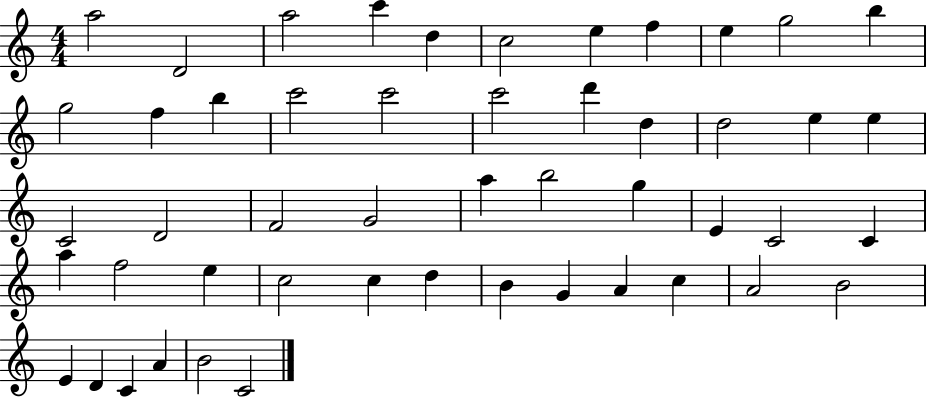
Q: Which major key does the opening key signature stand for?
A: C major